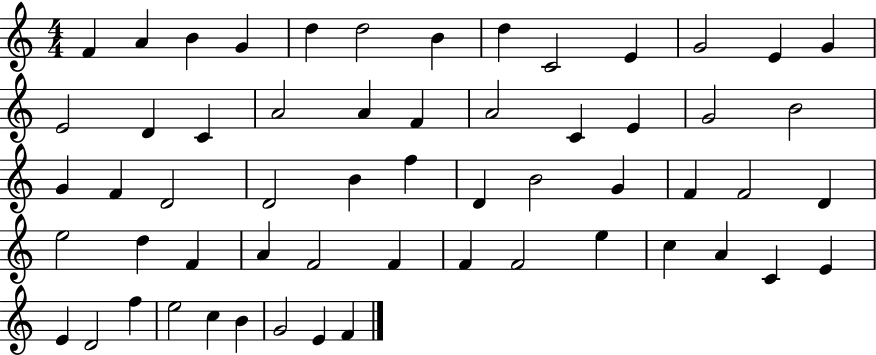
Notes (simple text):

F4/q A4/q B4/q G4/q D5/q D5/h B4/q D5/q C4/h E4/q G4/h E4/q G4/q E4/h D4/q C4/q A4/h A4/q F4/q A4/h C4/q E4/q G4/h B4/h G4/q F4/q D4/h D4/h B4/q F5/q D4/q B4/h G4/q F4/q F4/h D4/q E5/h D5/q F4/q A4/q F4/h F4/q F4/q F4/h E5/q C5/q A4/q C4/q E4/q E4/q D4/h F5/q E5/h C5/q B4/q G4/h E4/q F4/q